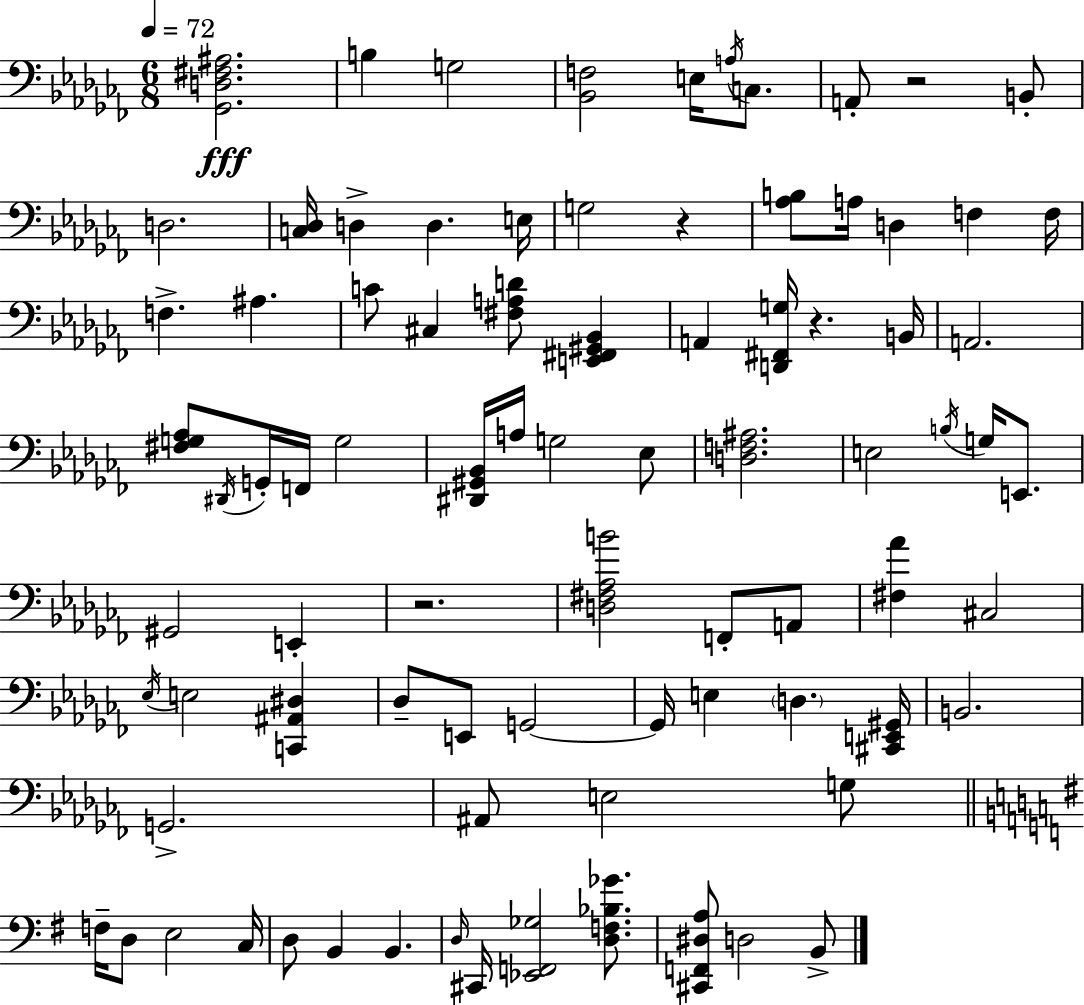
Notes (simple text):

[Gb2,D3,F#3,A#3]/h. B3/q G3/h [Bb2,F3]/h E3/s {A3/s} C3/e. A2/e R/h B2/e D3/h. [C3,Db3]/s D3/q D3/q. E3/s G3/h R/q [Ab3,B3]/e A3/s D3/q F3/q F3/s F3/q. A#3/q. C4/e C#3/q [F#3,A3,D4]/e [E2,F#2,G#2,Bb2]/q A2/q [D2,F#2,G3]/s R/q. B2/s A2/h. [F#3,G3,Ab3]/e {D#2/s} G2/s F2/s G3/h [D#2,G#2,Bb2]/s A3/s G3/h Eb3/e [D3,F3,A#3]/h. E3/h {B3/s} G3/s E2/e. G#2/h E2/q R/h. [D3,F#3,Ab3,B4]/h F2/e A2/e [F#3,Ab4]/q C#3/h {Eb3/s} E3/h [C2,A#2,D#3]/q Db3/e E2/e G2/h G2/s E3/q D3/q. [C#2,E2,G#2]/s B2/h. G2/h. A#2/e E3/h G3/e F3/s D3/e E3/h C3/s D3/e B2/q B2/q. {D3/s} C#2/s [Eb2,F2,Gb3]/h [D3,F3,Bb3,Gb4]/e. [C#2,F2,D#3,A3]/e D3/h B2/e